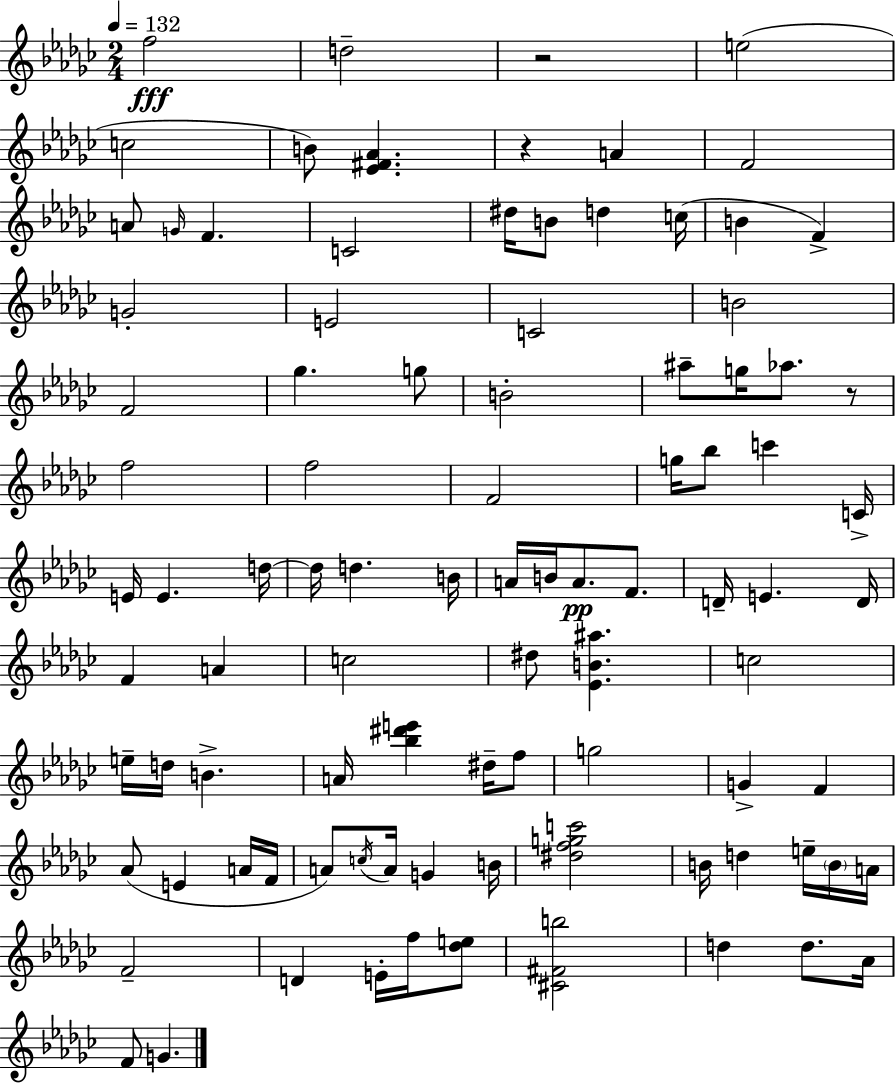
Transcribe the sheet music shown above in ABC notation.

X:1
T:
M:2/4
L:1/8
Q:1/4=132
K:Ebm
!fff!f4 | !tenuto!=d4 | z4 | (=e4 |
=c4 | =B) [E^FA]3 | z2 =A2 | F4 |
=A {=G/2} F3 | =C4 | ^d/2 =B =d2 (=c/2 | =B2 !accent!F2) |
.=G4 | =E4 | =C4 | =B4 |
F4 | g3 =g | .=B4 | !tenuto!^a =g/2 _a3/2 z |
f4 | f4 | F4 | =g/2 b =c'2 !accent!=C/2 |
=E/2 =E3 =d/2- | =d/2 =d3 =B/2 | =A/2 =B/2 !pp!=A3/2 F3/2 | !tenuto!=D/2 =E3 =D/2 |
F2 =A2 | =c4 | ^d [E=B^a]3 | =c4 |
!tenuto!=e/2 =d/2 !accent!=B3 | =A/2 [b^d'=e']2 !tenuto!^d/2 f | =g4 | !accent!=G2 F2 |
(A =E2 =A/2 F/2 | =A) {/=c/2} =A/2 =G2 =B/2 | [^df=g=c']4 | =B/2 =d2 !tenuto!=e/2 =B/2 =A/2 |
!tenuto!F4 | =D2 .=E/2 f/2 [_d=e] | [^C^F=b]4 | =d2 =d3/2 A/2 |
F =G3 |]